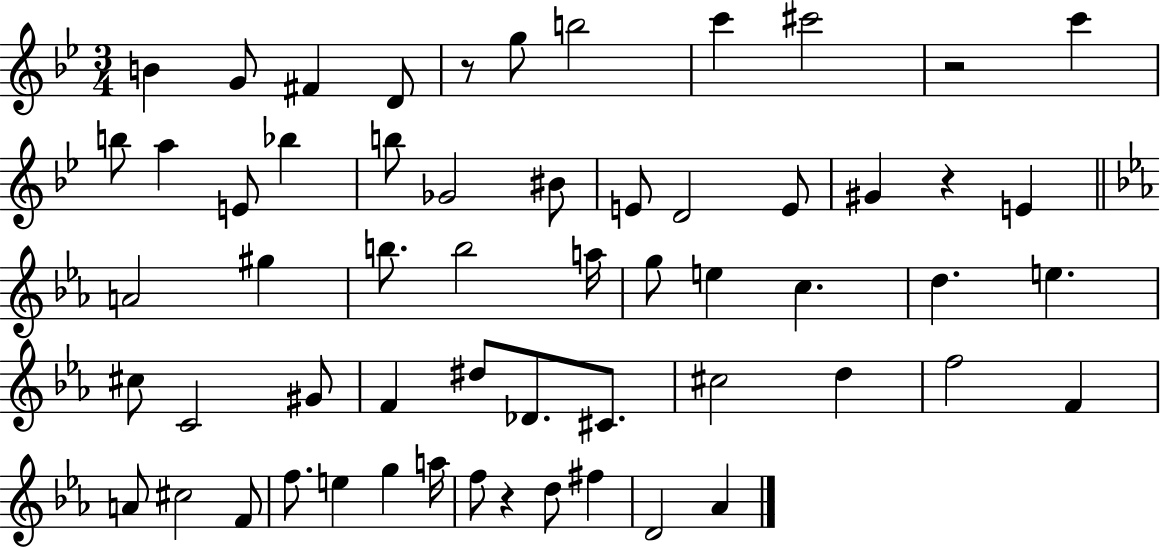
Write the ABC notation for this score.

X:1
T:
M:3/4
L:1/8
K:Bb
=B2 G ^F2 D | z g =b4 | c'2 ^c'4 | z4 c'2 |
=b a2 =E _b2 | =b _G4 ^B | =E D4 =E | ^G2 z2 =E2 ||
K:Eb
=A4 ^g2 | =b3/2 =b4 =a/2 | g =e2 c3 | d3 =e3 |
^c =C4 ^G | F2 ^d _D3/2 ^C3/2 | ^c4 d2 | f4 F2 |
=A ^c4 F | f3/2 =e2 g2 =a/2 | f z2 d ^f2 | D4 A2 |]